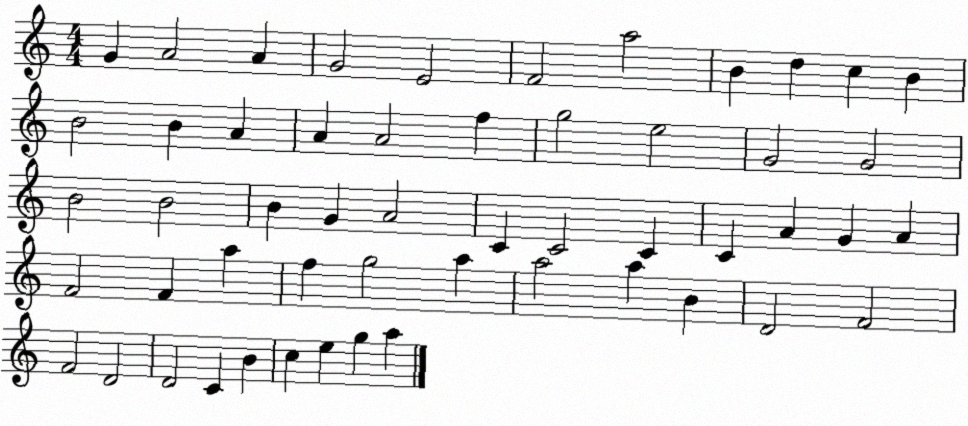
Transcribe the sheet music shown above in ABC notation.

X:1
T:
M:4/4
L:1/8
K:C
G2 A4 A2 | G4 E4 | F4 a4 | B2 d2 c2 B2 |
B4 B2 A2 | A2 A4 f2 | g4 e4 | G4 G4 |
B4 B4 | B2 G2 A4 | C2 C4 C2 | C2 A2 G2 A2 |
F4 F2 a2 | f2 g4 a2 | a4 a2 B2 | D4 F4 |
F4 D4 | D4 C2 B2 | c2 e2 g2 a2 |]